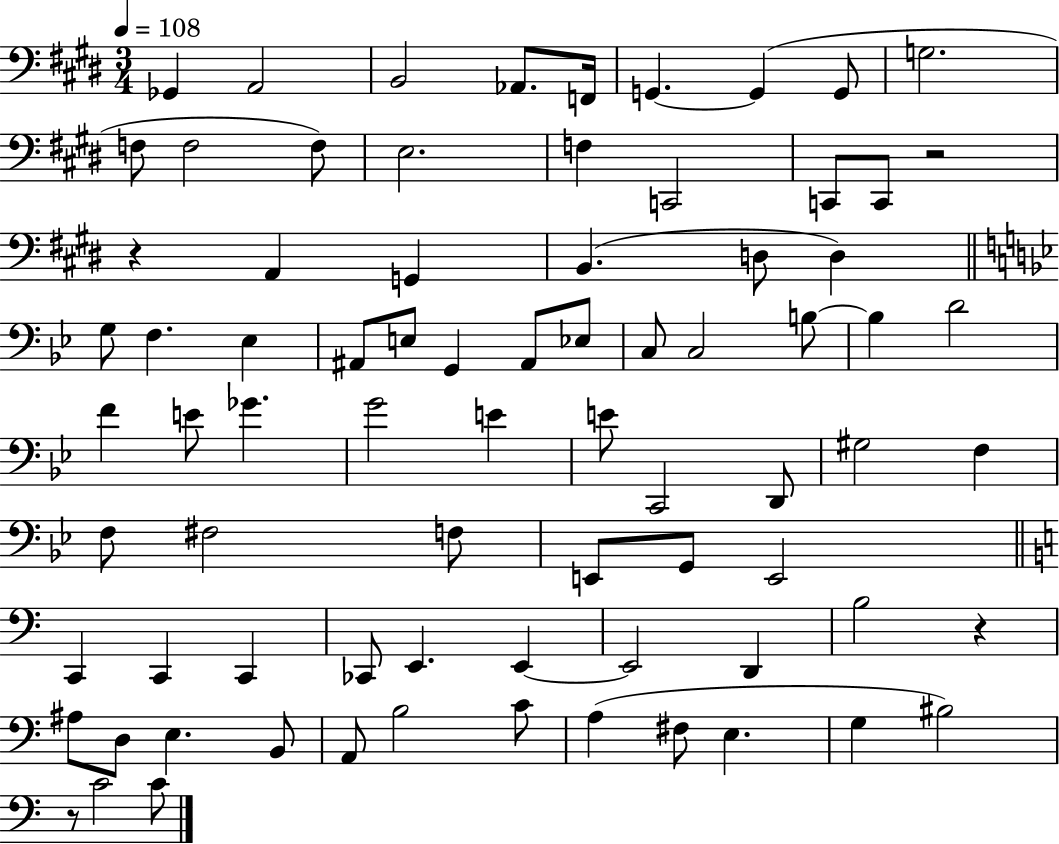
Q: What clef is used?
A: bass